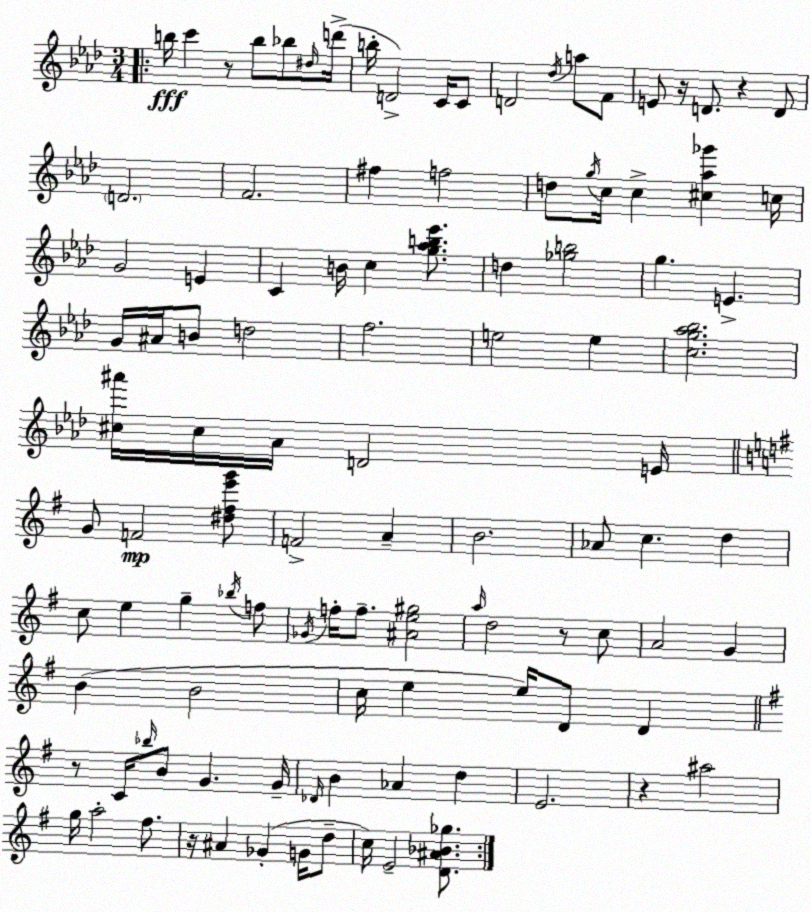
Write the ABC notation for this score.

X:1
T:
M:3/4
L:1/8
K:Ab
|: !fff!=b/2 c'2 z =b _b {^d/2} (!accent!=d'/2 | .=b/2 !accent!=D4) C/2 C | =D4 {/_d/2} =a F | =E z/2 =D3/2 z2 =D |
=D6 | F6 | ^f2 =f4 | =d {/g/2} c/2 !accent!c2 [^ca_g']2 =c/2 |
G4 =E2 | C2 =B/2 c2 [ga=be']3/2 | =d2 [_g=b]4 | g3 !accent!=E3 |
G/2 ^A/2 =B =d4 | f6 | =e4 =e2 | [cgab]6 |
[^c^a']/2 ^c/2 _A/2 =D4 =E/2 ||
K:G
G !mp!=F4 [^d^fe'g'] | !accent!=F4 !tenuto!A2 | B6 | _A c3 d2 |
c e2 !tenuto!g2 {/_b/2} =f | {/_G/2} .=f/2 !tenuto!=f3/2 [^Ae^g]4 | {a/2} d4 z c | A4 G2 |
(B2 B4 | c/2 e2 e/2) D D2 ||
K:Em
z C/2 {_b/2} =B G3 !tenuto!G/2 | {_D/2} B2 _A2 =d2 | E6 | z2 ^a4 |
g/2 .a4 f3/2 | z/2 ^A2 (._G2 =G/2 !tenuto!d | c/2) !tenuto!E4 [D^A_B_g]3/2 :|